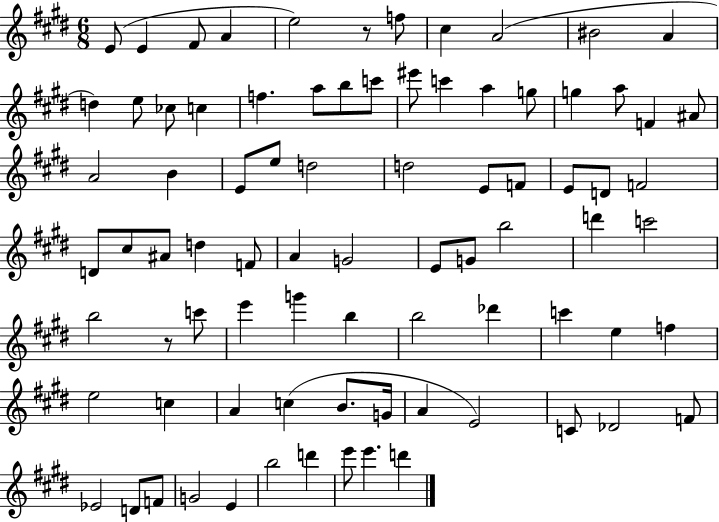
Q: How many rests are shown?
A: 2